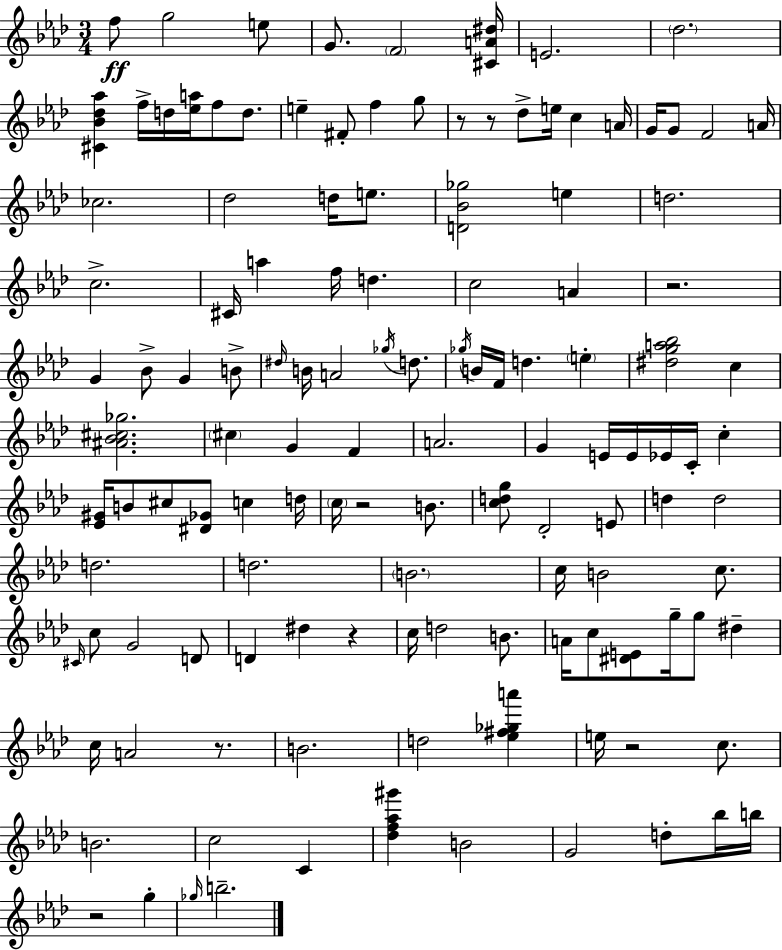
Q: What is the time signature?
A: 3/4